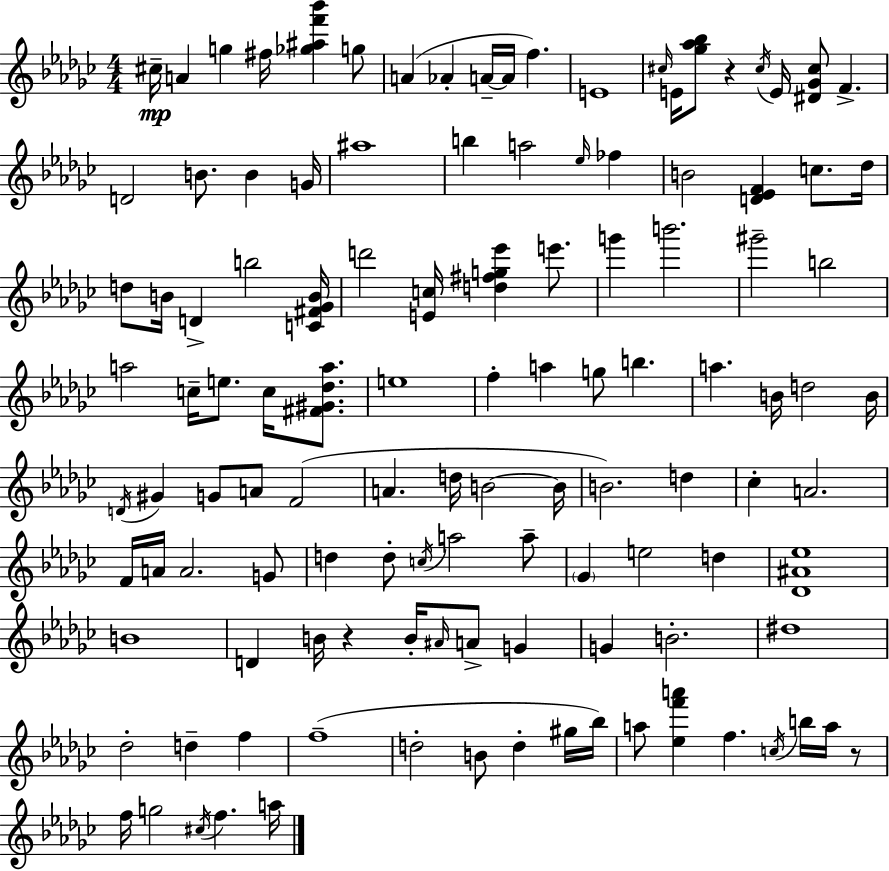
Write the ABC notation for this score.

X:1
T:
M:4/4
L:1/8
K:Ebm
!mp!!tenuto!^c/2 =A2 =g2 ^f/2 [_g^a=f'b']2 =g | (=A2 ._A2 !tenuto!=A/2- =A/2 f3) | =E8 | {^c/2} =E/2 [gab] z2 {/^c/2} =E/2 [^DG^c] !accent!F3 |
=D4 =B3/2 =B2 =G/2 | ^a8 | =b2 =a4 {e/2} _f2 | =B4 [=DEF]2 =c3/2 _d/2 |
=d =B/2 !accent!=D2 =b4 [=C^FG=B]/2 | =d'4 [=E=c]/2 [=d^f=g_e']2 =e'3/2 | =g'2 =b'6 | !tenuto!^g'4 =b4 |
=a4 !tenuto!=c/2 =e3/2 =c/2 [^F^Gd=a]3/2 | =e8 | .f2 =a2 =g =b3 | =a3 =B/2 =d4 =B/2 |
{/=D/2} ^G2 =G =A (F4 | =A3 =d/2 =B4- =B/2 | =B6) =d2 | .c2 =A6 |
F/2 =A/2 =A6 =G | =d2 .=d {/=c/2} =a4 !tenuto!=a | G2 =e4 =d2 | [D^Ae]8 |
=B8 | =D2 =B/2 z2 .=B/2 {^A/2} !accent!=A =G2 | =G2 .=B6 | ^d8 |
.d4 !tenuto!=d2 f2 | (!tenuto!f8 | .=d4 =B .=d2 ^g/2 _b/2) | =a [ef'=a']2 f3 {/=c/2} =b/2 =a/2 z |
f/2 =g4 {/^c/2} f3 =a/2 |]